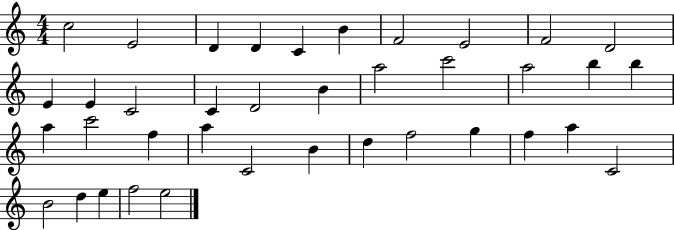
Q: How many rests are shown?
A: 0